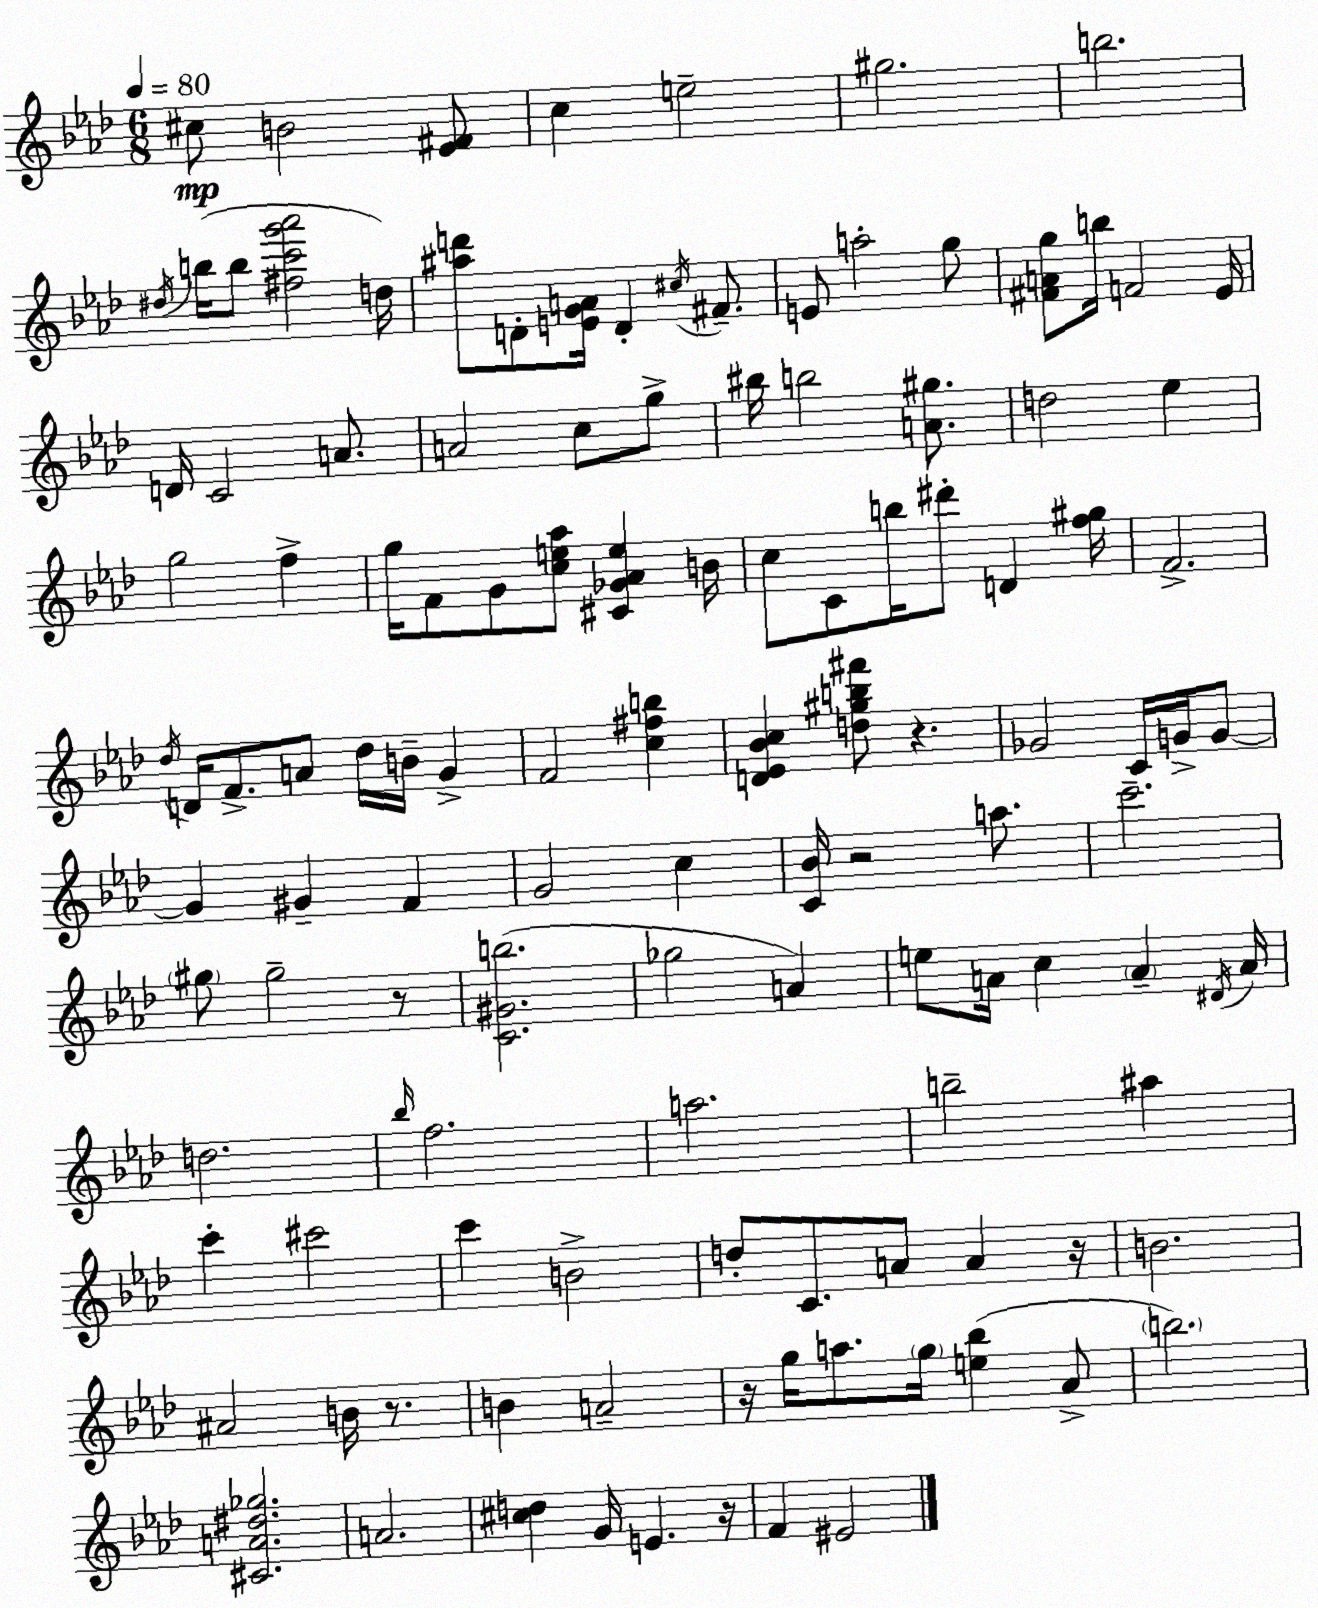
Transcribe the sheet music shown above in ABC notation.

X:1
T:
M:6/8
L:1/8
Q:1/4=80
K:Fm
!mp!^c =B4 [E^F] | c2 !tenuto!=e4 | ^g6 | =b6 |
{/^d/2} (=b/2 =b [^fc'g'a']4 =d/2) | [^a=d'] .=D [=EG=A]/2 .=D2 {/^c/2} !tenuto!^F3/2 | =E .=a4 g | [^F=Ag] =b/2 =F4 E/2 |
=D/2 C4 =A3/2 | =A4 c !accent!g | ^b/2 =b4 [=A^g]3/2 | =d4 e2 |
g4 !accent!f2 | g/2 F G [c=ea] [^C_GA=e]2 =B/2 | c C =b/2 .^d' =D2 [f^g]/2 | !accent!F6 |
{/d/2} =D/2 !accent!F3/2 =A _d/2 !tenuto!=B/2 !accent!G2 | F4 [c^f=b]2 | [=DEBc]2 [=d^g=b^f'] z3 | _G4 C/2 !accent!=G/2 =G- |
G2 !tenuto!^G2 F2 | G4 c2 | [CB]/2 z4 =a3/2 | !tenuto!c'6 |
^g !tenuto!^g4 z | ([C^G=b]6 | _g4 =A2) | =e =A/2 c2 !tenuto!=A2 {/^D/2} =A/2 |
=d6 | {b/2} f6 | =a6 | !tenuto!=b4 ^a2 |
.c'2 ^c'4 | c'2 !accent!=B4 | .=d C3/2 =A =A2 z/2 | =B6 |
^A4 =B/2 z3/2 | =B2 !tenuto!=A4 | z/2 g/2 =a3/2 g/2 ([=eb]2 !accent!_A | =b6) |
[^C=A^d_g]6 | =A6 | [^c=d]2 G/2 =E3 z/2 | F2 ^E4 |]